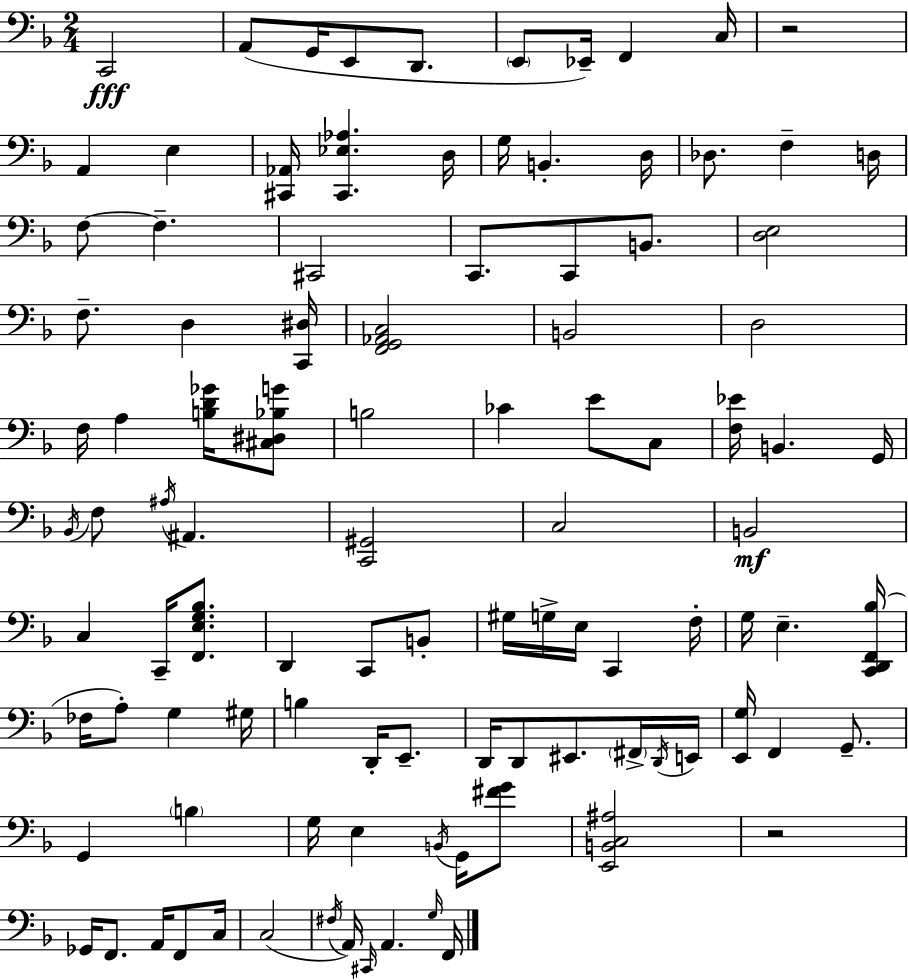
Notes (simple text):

C2/h A2/e G2/s E2/e D2/e. E2/e Eb2/s F2/q C3/s R/h A2/q E3/q [C#2,Ab2]/s [C#2,Eb3,Ab3]/q. D3/s G3/s B2/q. D3/s Db3/e. F3/q D3/s F3/e F3/q. C#2/h C2/e. C2/e B2/e. [D3,E3]/h F3/e. D3/q [C2,D#3]/s [F2,G2,Ab2,C3]/h B2/h D3/h F3/s A3/q [B3,D4,Gb4]/s [C#3,D#3,Bb3,G4]/e B3/h Cb4/q E4/e C3/e [F3,Eb4]/s B2/q. G2/s {Bb2/s} F3/e {A#3/s} A#2/q. [C2,G#2]/h C3/h B2/h C3/q C2/s [F2,E3,G3,Bb3]/e. D2/q C2/e B2/e G#3/s G3/s E3/s C2/q F3/s G3/s E3/q. [C2,D2,F2,Bb3]/s Fb3/s A3/e G3/q G#3/s B3/q D2/s E2/e. D2/s D2/e E#2/e. F#2/s {D2/s} E2/s [E2,G3]/s F2/q G2/e. G2/q B3/q G3/s E3/q {B2/s} G2/s [F#4,G4]/e [E2,B2,C3,A#3]/h R/h Gb2/s F2/e. A2/s F2/e C3/s C3/h {F#3/s} A2/s {C#2/s} A2/q. {G3/s} F2/s